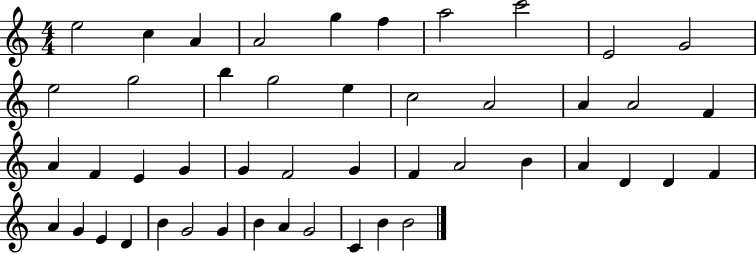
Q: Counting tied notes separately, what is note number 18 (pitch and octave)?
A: A4